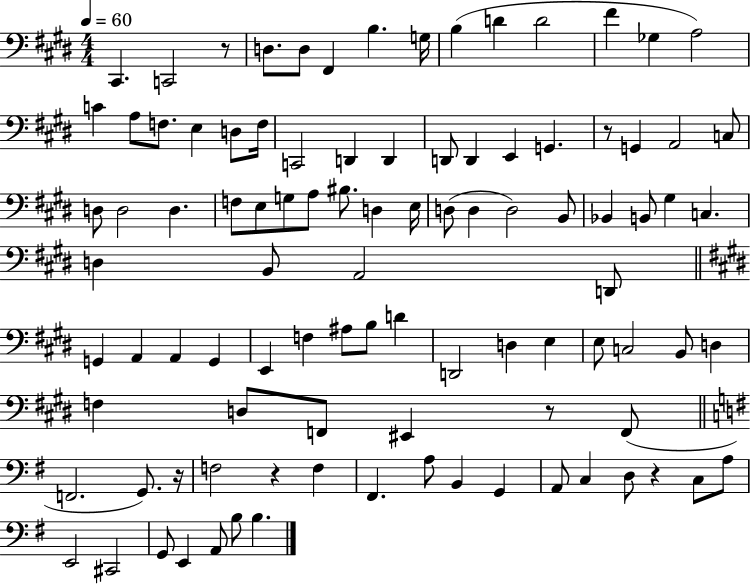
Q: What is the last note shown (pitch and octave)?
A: B3